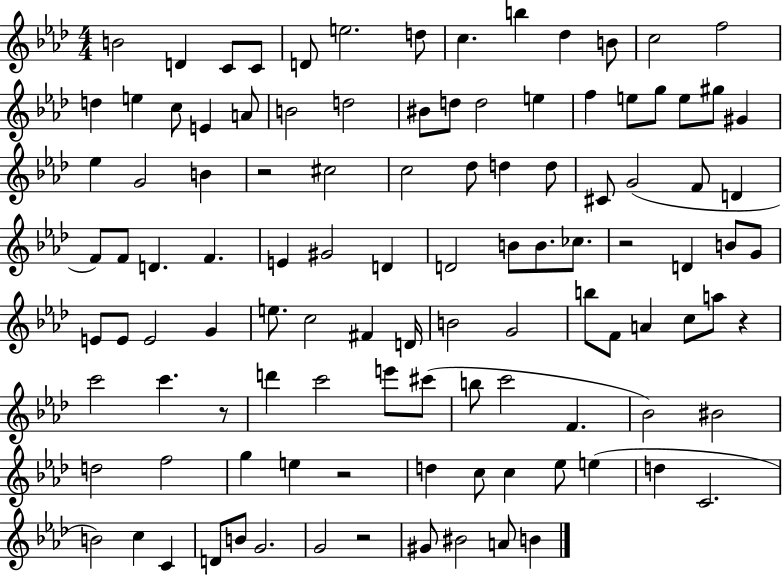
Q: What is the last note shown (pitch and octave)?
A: B4